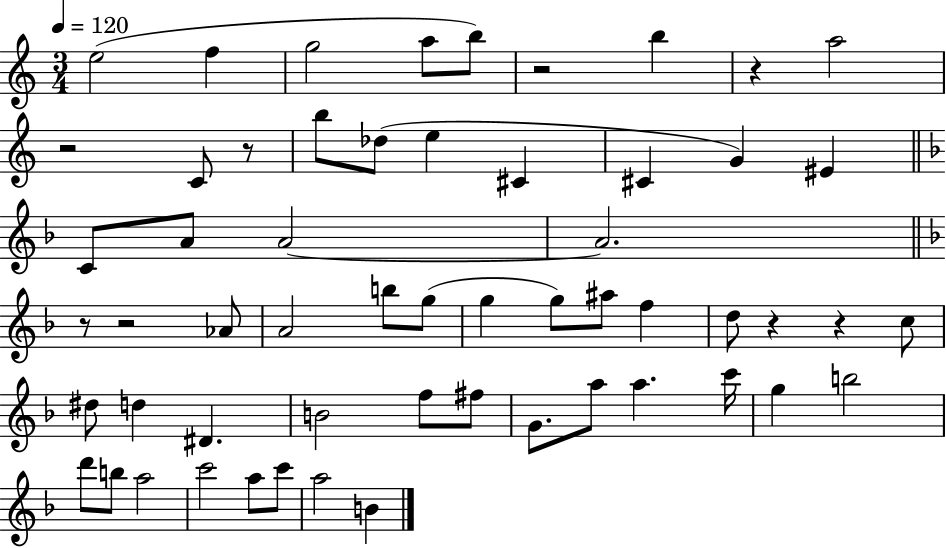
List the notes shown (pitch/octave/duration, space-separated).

E5/h F5/q G5/h A5/e B5/e R/h B5/q R/q A5/h R/h C4/e R/e B5/e Db5/e E5/q C#4/q C#4/q G4/q E#4/q C4/e A4/e A4/h A4/h. R/e R/h Ab4/e A4/h B5/e G5/e G5/q G5/e A#5/e F5/q D5/e R/q R/q C5/e D#5/e D5/q D#4/q. B4/h F5/e F#5/e G4/e. A5/e A5/q. C6/s G5/q B5/h D6/e B5/e A5/h C6/h A5/e C6/e A5/h B4/q